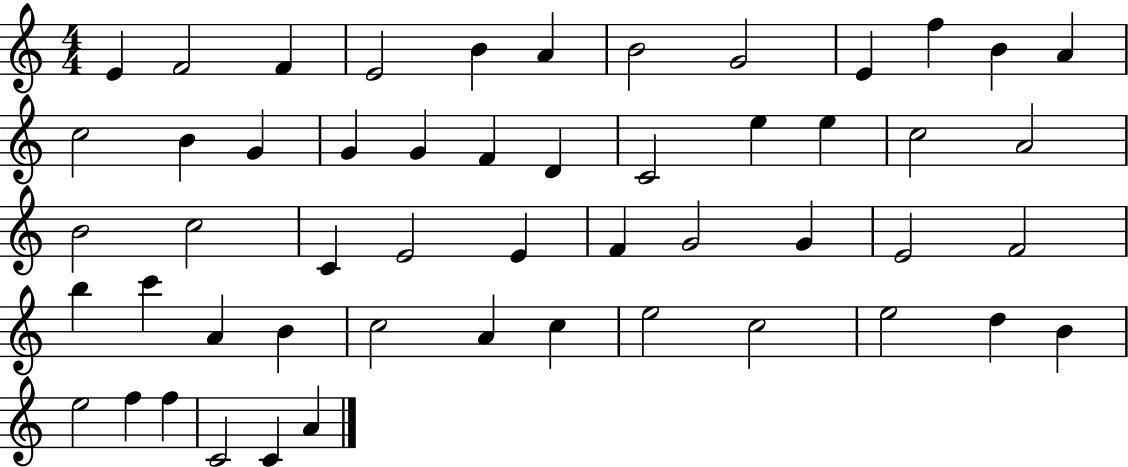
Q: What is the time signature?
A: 4/4